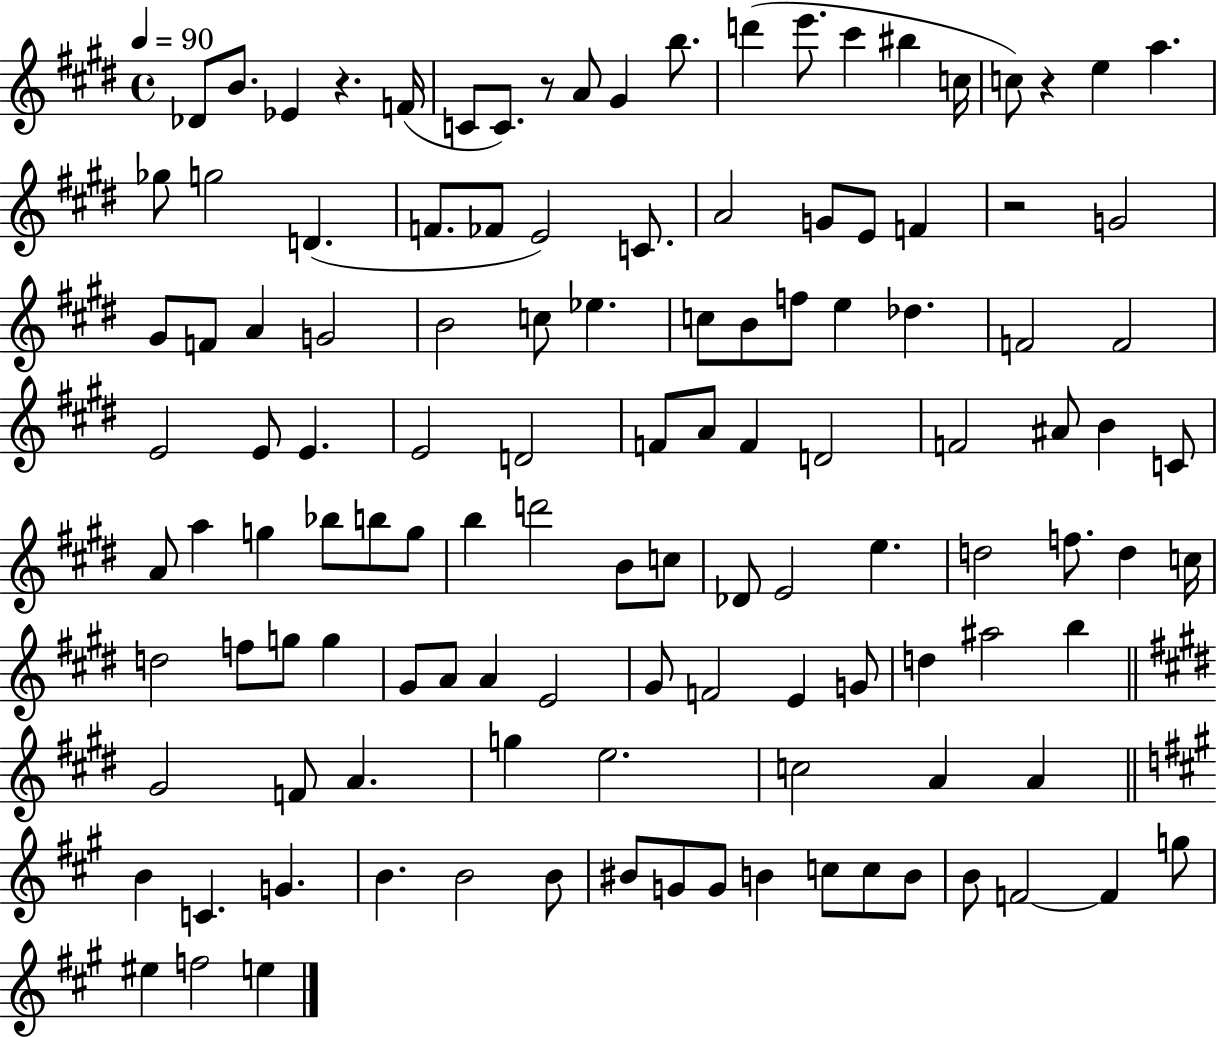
Db4/e B4/e. Eb4/q R/q. F4/s C4/e C4/e. R/e A4/e G#4/q B5/e. D6/q E6/e. C#6/q B#5/q C5/s C5/e R/q E5/q A5/q. Gb5/e G5/h D4/q. F4/e. Fb4/e E4/h C4/e. A4/h G4/e E4/e F4/q R/h G4/h G#4/e F4/e A4/q G4/h B4/h C5/e Eb5/q. C5/e B4/e F5/e E5/q Db5/q. F4/h F4/h E4/h E4/e E4/q. E4/h D4/h F4/e A4/e F4/q D4/h F4/h A#4/e B4/q C4/e A4/e A5/q G5/q Bb5/e B5/e G5/e B5/q D6/h B4/e C5/e Db4/e E4/h E5/q. D5/h F5/e. D5/q C5/s D5/h F5/e G5/e G5/q G#4/e A4/e A4/q E4/h G#4/e F4/h E4/q G4/e D5/q A#5/h B5/q G#4/h F4/e A4/q. G5/q E5/h. C5/h A4/q A4/q B4/q C4/q. G4/q. B4/q. B4/h B4/e B#4/e G4/e G4/e B4/q C5/e C5/e B4/e B4/e F4/h F4/q G5/e E#5/q F5/h E5/q